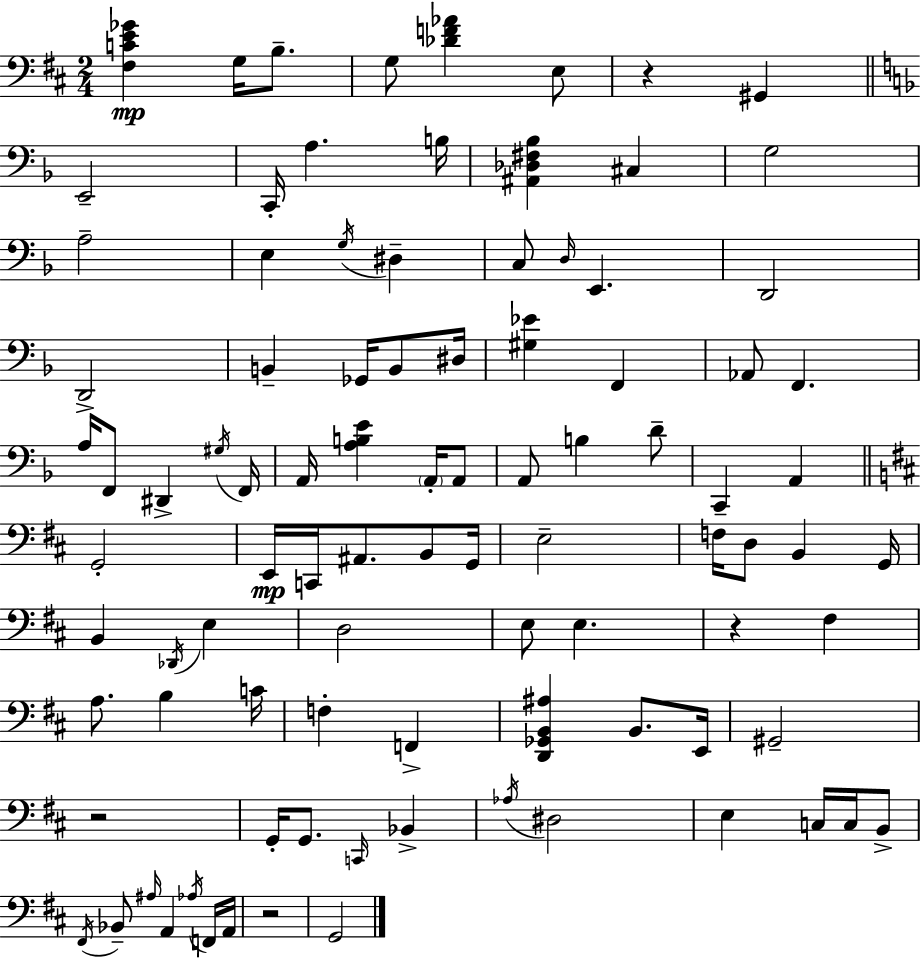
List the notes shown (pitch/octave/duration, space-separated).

[F#3,C4,E4,Gb4]/q G3/s B3/e. G3/e [Db4,F4,Ab4]/q E3/e R/q G#2/q E2/h C2/s A3/q. B3/s [A#2,Db3,F#3,Bb3]/q C#3/q G3/h A3/h E3/q {G3/s} D#3/q C3/e {D3/s} E2/q. D2/h D2/h B2/q Gb2/s B2/e D#3/s [G#3,Eb4]/q F2/q Ab2/e F2/q. A3/s F2/e D#2/q {G#3/s} F2/s A2/s [A3,B3,E4]/q A2/s A2/e A2/e B3/q D4/e C2/q A2/q G2/h E2/s C2/s A#2/e. B2/e G2/s E3/h F3/s D3/e B2/q G2/s B2/q {Db2/s} E3/q D3/h E3/e E3/q. R/q F#3/q A3/e. B3/q C4/s F3/q F2/q [D2,Gb2,B2,A#3]/q B2/e. E2/s G#2/h R/h G2/s G2/e. {C2/s} Bb2/q {Ab3/s} D#3/h E3/q C3/s C3/s B2/e {F#2/s} Bb2/e {A#3/s} A2/q {Ab3/s} F2/s A2/s R/h G2/h